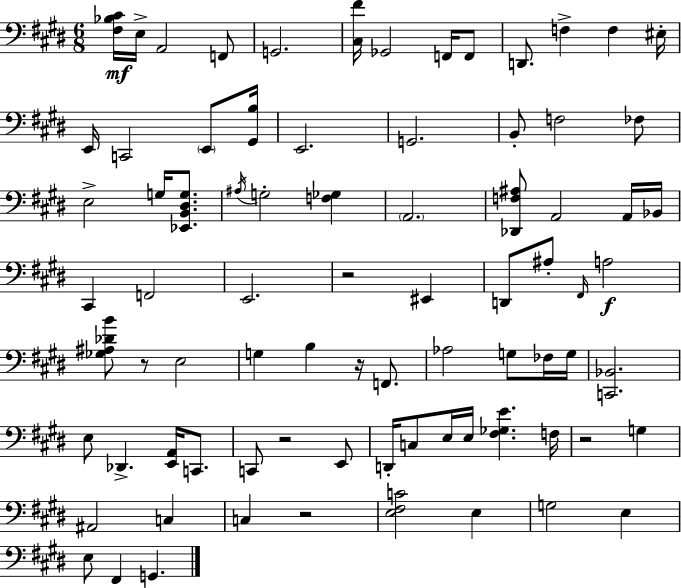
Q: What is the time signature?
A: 6/8